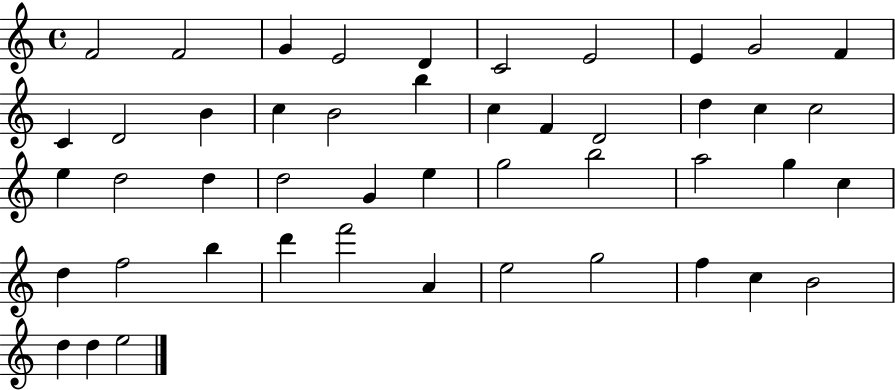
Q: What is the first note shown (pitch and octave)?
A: F4